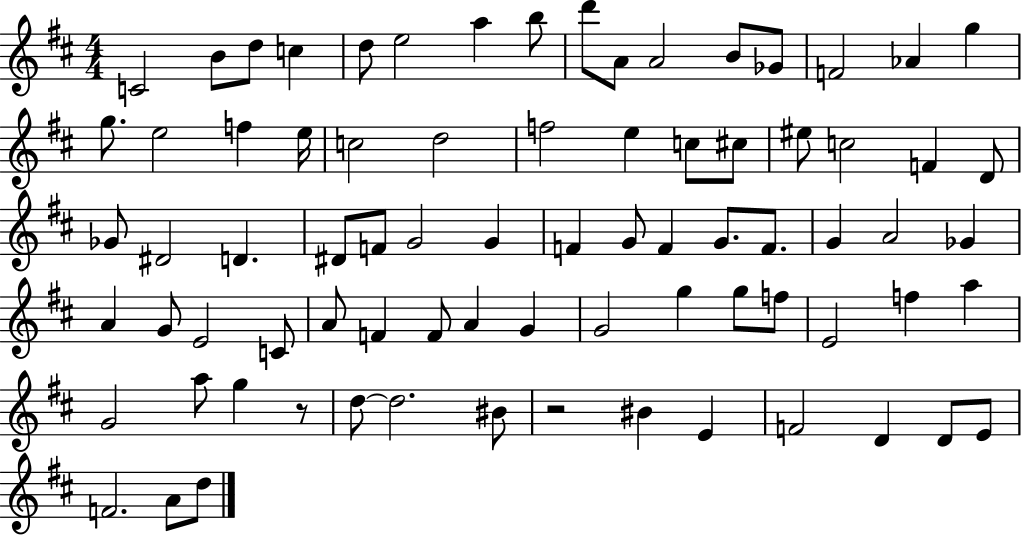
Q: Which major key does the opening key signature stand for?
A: D major